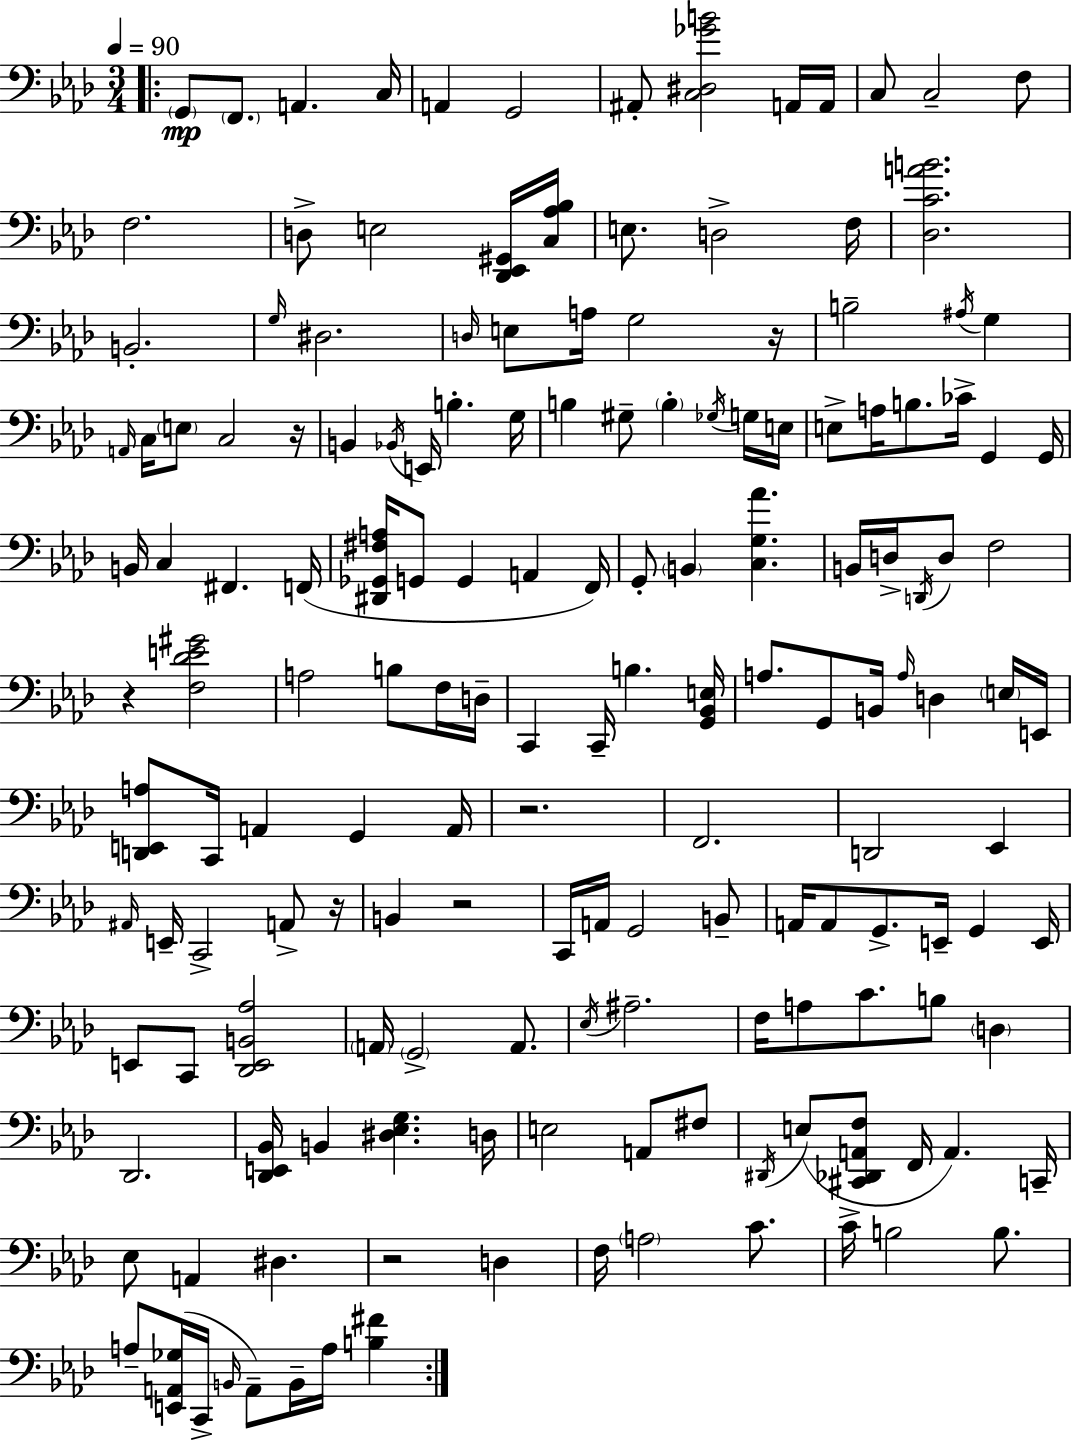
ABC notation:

X:1
T:
M:3/4
L:1/8
Q:1/4=90
K:Fm clef=bass
|: !mp!G,, F,,3/2 =A,,3 C,/2 | =A,,2 G,,4 | .^A,, [C,^D,_G=B]4 =A,,/2 =A,,/2 | C, !tenuto!C,4 F, |
F,6 | !accent!=D, =E,4 [_D,,_E,,^G,,]/2 [C,A,B,]/2 | =E,3/2 !accent!=D,4 F,/2 | [D,C=A=B]6 |
.=B,,6 | {G,/2} ^D,6 | {=D,/2} =E, =A,/2 G,4 z/2 | !tenuto!=B,4 {/^A,/2} G,2 |
{=A,,/2} C,/2 =E, C,4 z/2 | =B,,2 {/_B,,/2} =E,,/2 .=B,3 G,/2 | =B,2 !tenuto!^G, .=B,2 {/_G,/2} =G,/2 =E,/2 | !accent!=E, =A,/2 =B,3/2 !accent!_C/2 G,,2 G,,/2 |
=B,,/2 C,2 ^F,,3 (=F,,/2 | [^D,,_G,,^F,=A,]/2 =G,, =G,,2 =A,,2 =F,,/2) | .G,, =B,,2 [C,G,A]3 | =B,,/2 !accent!=D,/2 {/=D,,/2} =D, F,4 |
z2 [F,D=E^G]4 | =A,4 =B, F,/2 !tenuto!=D,/2 | C,,2 !tenuto!C,,/2 =B,3 [G,,_B,,=E,]/2 | =A,3/2 G,, =B,,/2 {=A,/2} =D,2 =E,/2 =E,,/2 |
[=D,,=E,,=A,] C,,/2 =A,,2 G,,2 =A,,/2 | z6 | F,,6 | =D,,4 E,,2 |
{^A,,/2} !tenuto!=E,,/2 !accent!C,,4 !accent!=A,, z/2 | =B,,2 z4 | C,,/2 =A,,/2 G,,4 !tenuto!=B,, | =A,,/2 =A,, !accent!G,,3/2 !tenuto!=E,,/2 G,,2 =E,,/2 |
=E,, C,, [D,,=E,,=B,,A,]4 | =A,,/2 !accent!G,,4 =A,,3/2 | {/E,/2} !tenuto!^A,6 | F,/2 =A, C3/2 =B, =D,2 |
D,,6 | [D,,=E,,B,,]/2 =B,,2 [^D,_E,G,]3 =D,/2 | =E,4 =A,, ^F, | {/^D,,/2} (=E, [^C,,_D,,=A,,F,] F,,/2 =A,,3) !tenuto!=C,,/2 |
E, =A,,2 ^D,3 | z4 =D,2 | F,/2 =A,4 C3/2 | !accent!C/2 =B,4 =B,3/2 |
!tenuto!=A, ([=E,,=A,,_G,]/2 !accent!C,,/2 {=B,,/2} !tenuto!=A,,) !tenuto!=B,,/2 =A,/2 [=B,^F]2 :|